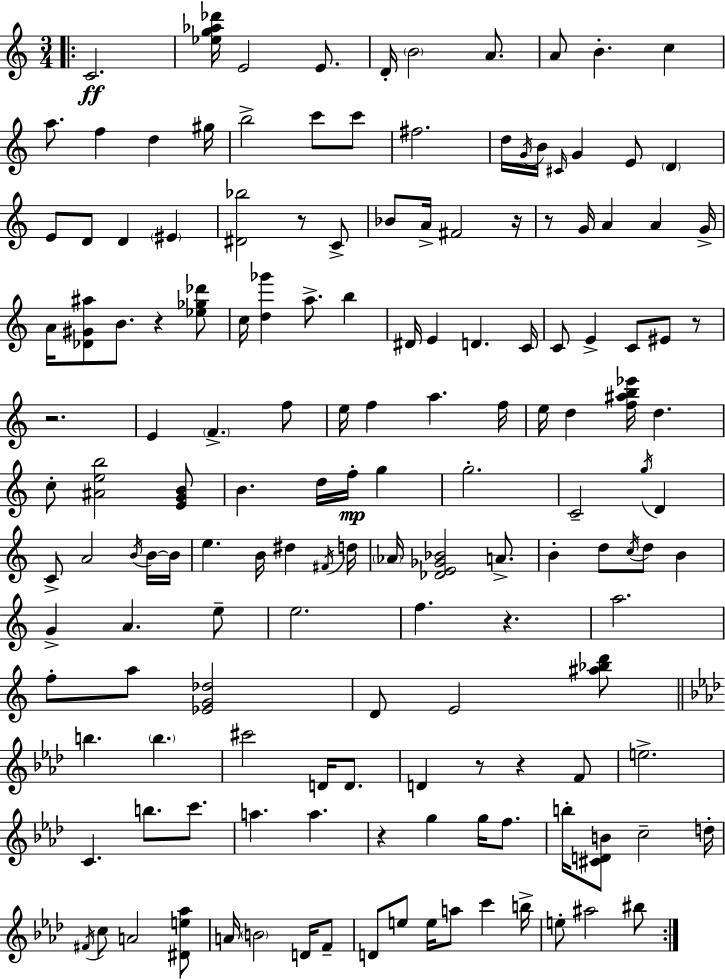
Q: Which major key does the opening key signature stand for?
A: C major